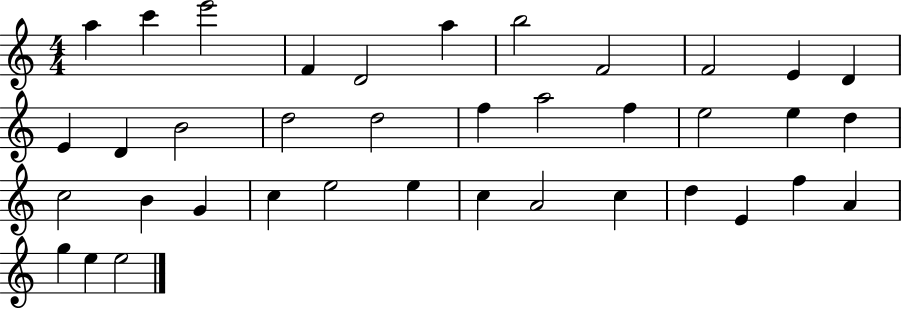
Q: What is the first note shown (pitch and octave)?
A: A5